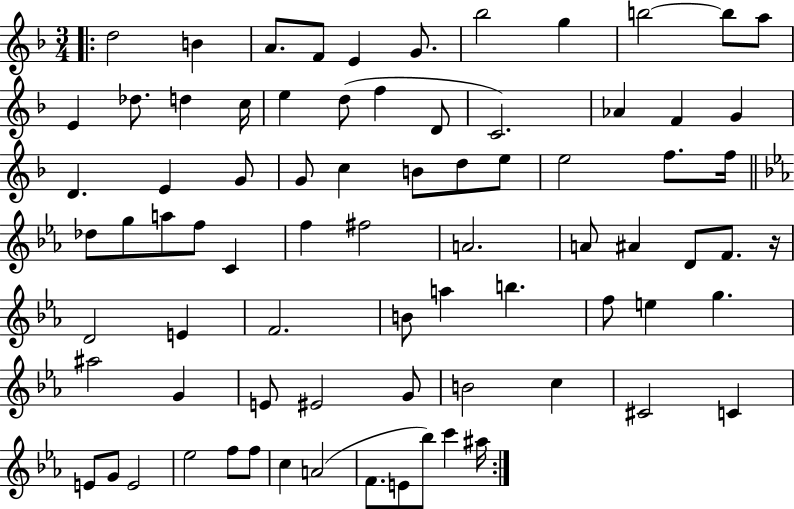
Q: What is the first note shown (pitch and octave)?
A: D5